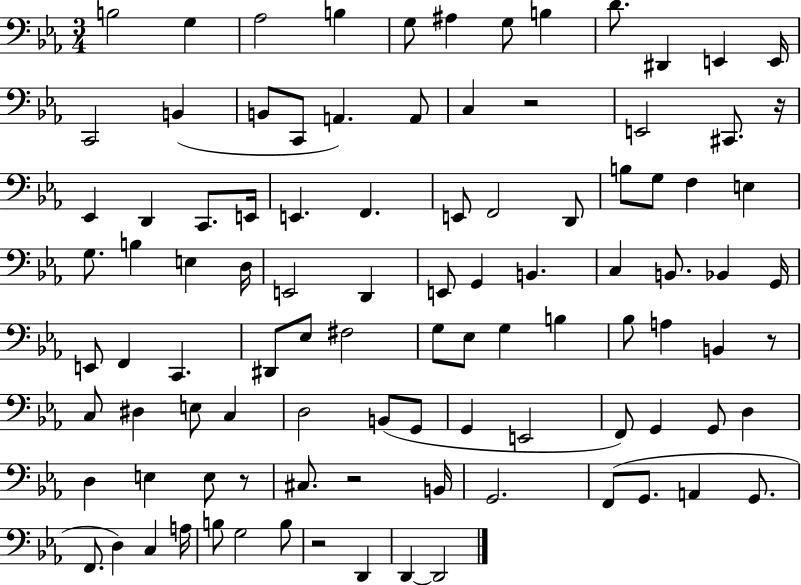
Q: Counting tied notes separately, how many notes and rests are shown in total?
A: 99